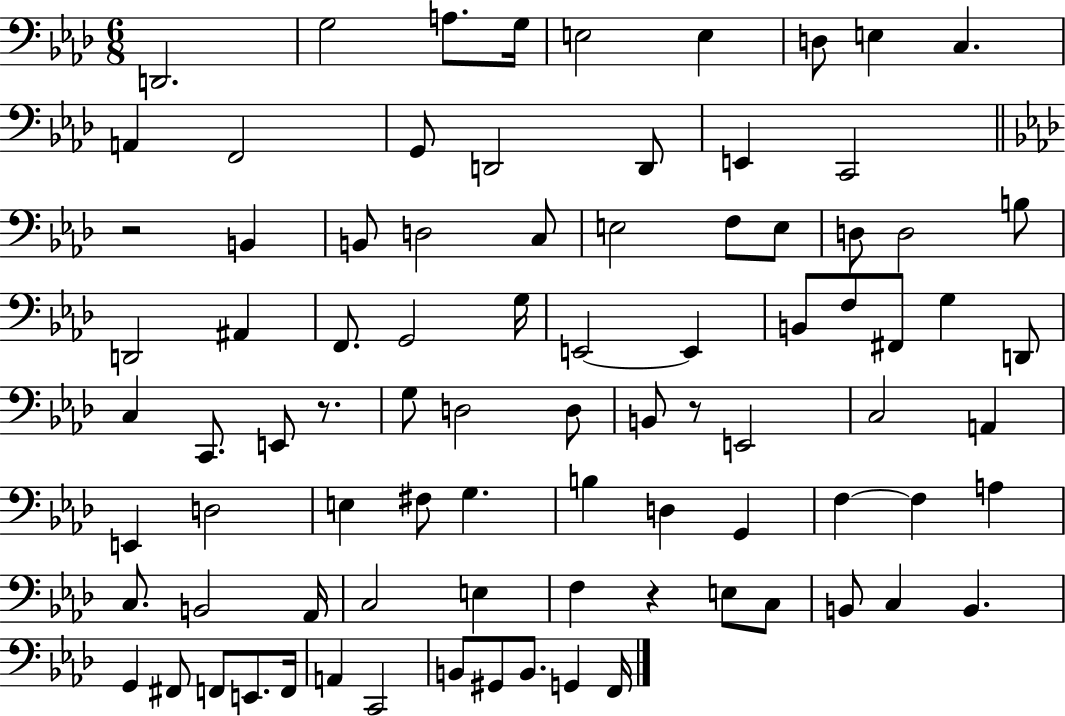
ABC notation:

X:1
T:
M:6/8
L:1/8
K:Ab clef=bass
=D,,6 | G,4 =A,3/2 G,/2 | =E,4 =E,2 | =D, =E,2 C,3 |
=A,,2 F,,4 | G,, =D,,4 =D,, | =E,,2 C,,4 ||
K:Ab clef=bass
z4 =B,,2 | =B,, =D,4 C, | =E,4 F, =E, | =D, =D,4 =B, |
=D,,4 ^A,,2 | F,,3/2 G,,4 G,/2 | =E,,4- =E,,2 | =B,, F, ^F,, G,2 =D,, |
C,2 C,,3/2 =E,, z3/2 | G, =D,4 =D, | =B,, z =E,,4 | C,4 =A,,2 |
=E,,2 =D,4 | =E,2 ^F, G,3 | =B,2 =D,2 G,,2 | F,2- F,2 =A,2 |
C,3/2 =B,,4 A,,/2 | C,4 =E,2 | F,2 z2 =E, C, | =B,, C,2 =B,,3 |
G,,2 ^F,, =F,, =E,,3/2 =F,,/2 | =A,,2 C,,4 | =B,, ^G,, =B,,3/2 =G,,2 F,,/2 |]